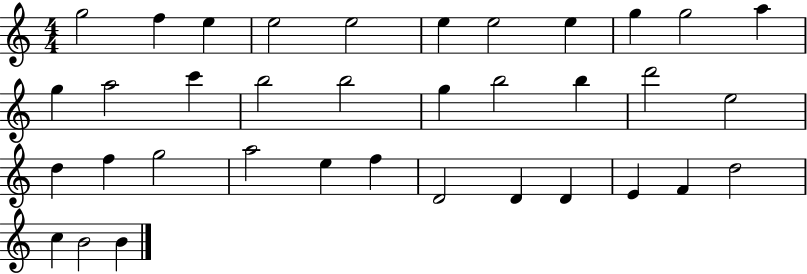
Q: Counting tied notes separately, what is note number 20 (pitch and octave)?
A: D6